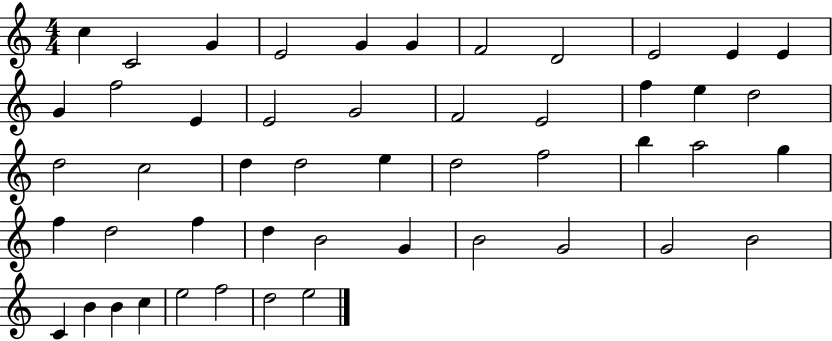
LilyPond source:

{
  \clef treble
  \numericTimeSignature
  \time 4/4
  \key c \major
  c''4 c'2 g'4 | e'2 g'4 g'4 | f'2 d'2 | e'2 e'4 e'4 | \break g'4 f''2 e'4 | e'2 g'2 | f'2 e'2 | f''4 e''4 d''2 | \break d''2 c''2 | d''4 d''2 e''4 | d''2 f''2 | b''4 a''2 g''4 | \break f''4 d''2 f''4 | d''4 b'2 g'4 | b'2 g'2 | g'2 b'2 | \break c'4 b'4 b'4 c''4 | e''2 f''2 | d''2 e''2 | \bar "|."
}